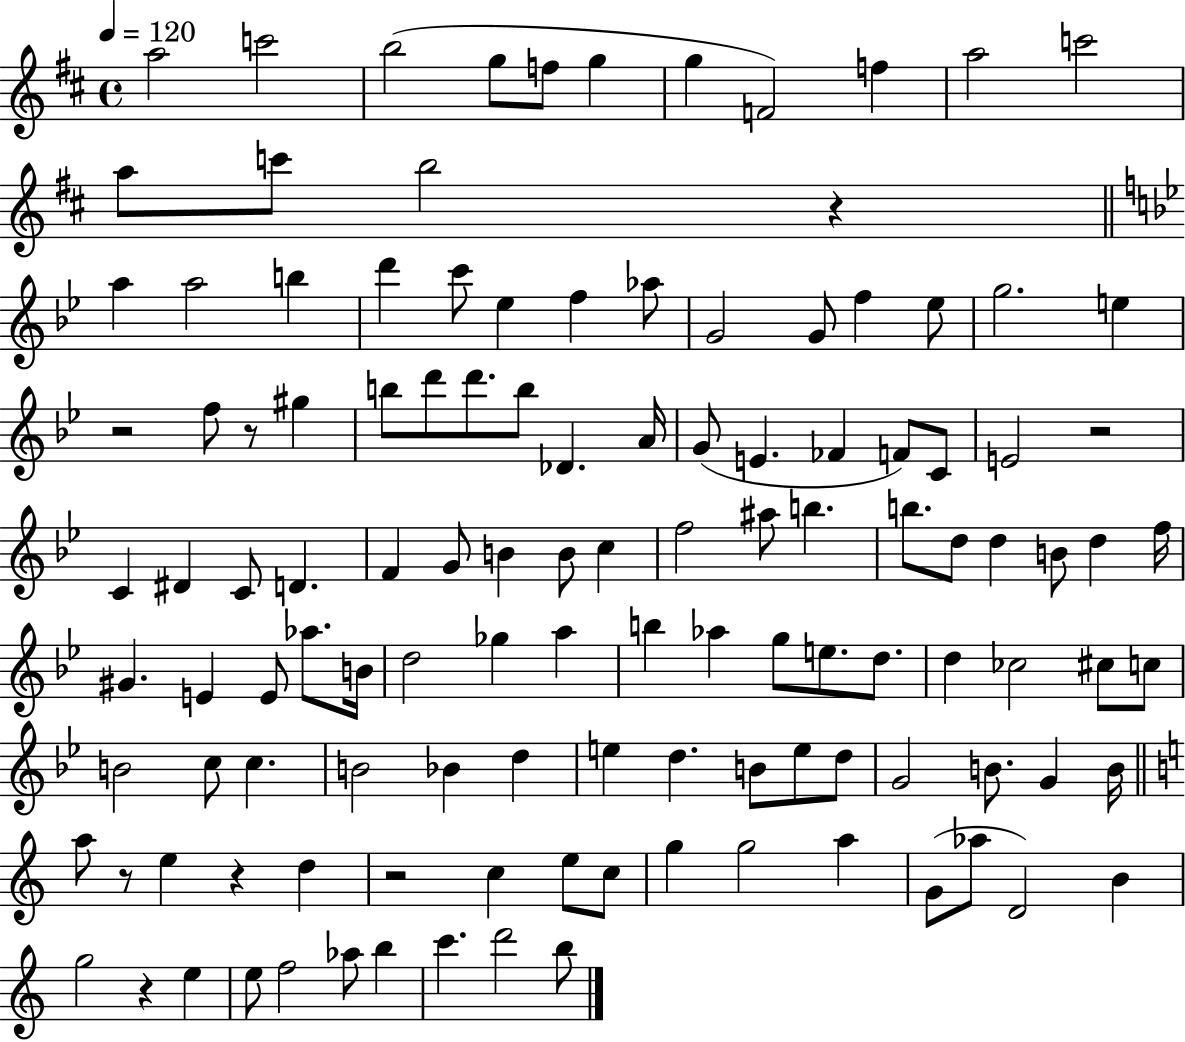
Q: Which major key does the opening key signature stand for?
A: D major